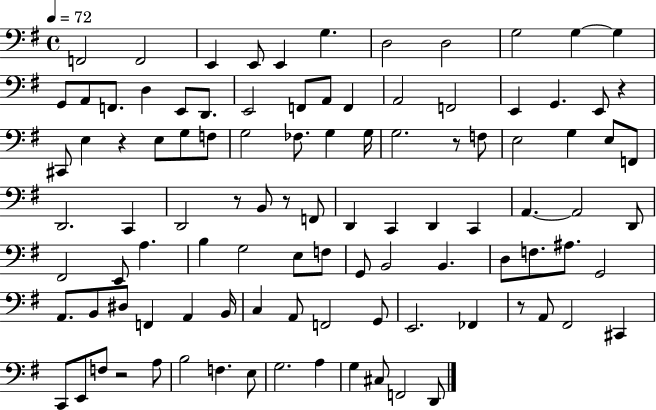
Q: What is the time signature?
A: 4/4